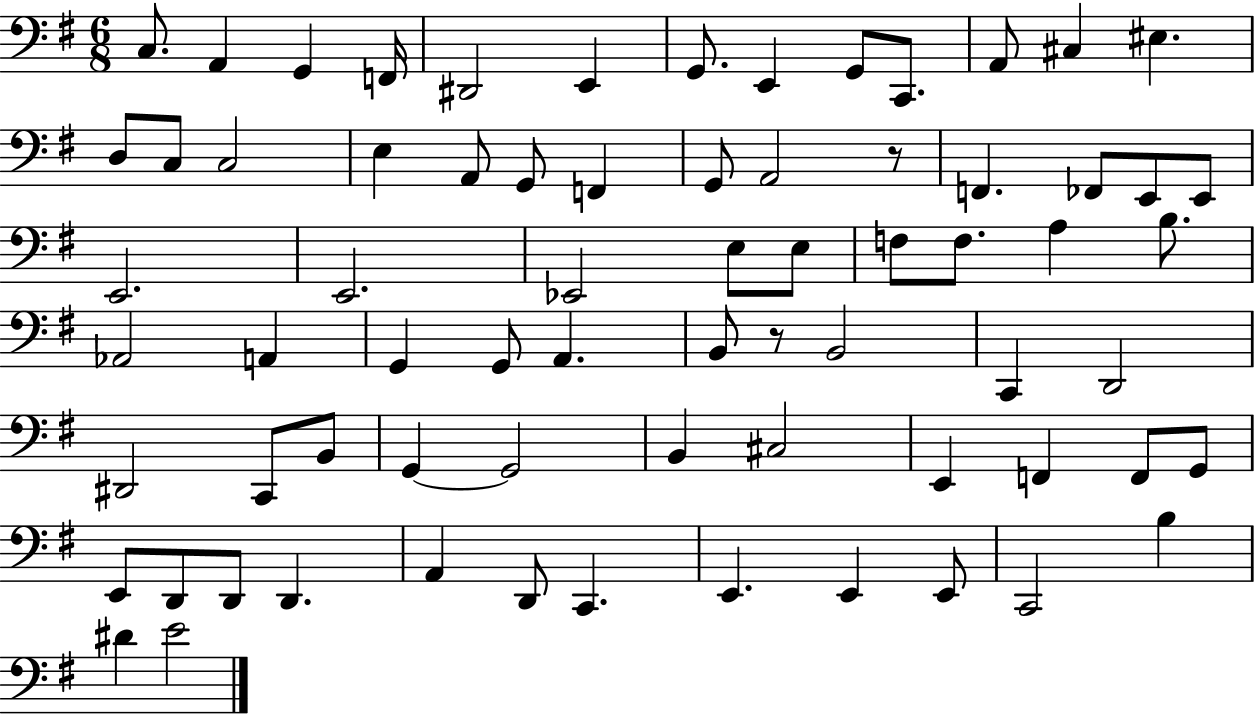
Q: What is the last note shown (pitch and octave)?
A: E4